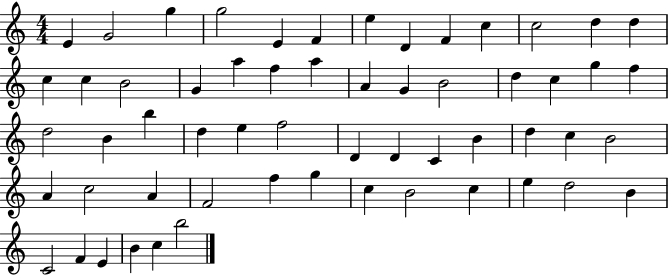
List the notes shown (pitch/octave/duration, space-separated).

E4/q G4/h G5/q G5/h E4/q F4/q E5/q D4/q F4/q C5/q C5/h D5/q D5/q C5/q C5/q B4/h G4/q A5/q F5/q A5/q A4/q G4/q B4/h D5/q C5/q G5/q F5/q D5/h B4/q B5/q D5/q E5/q F5/h D4/q D4/q C4/q B4/q D5/q C5/q B4/h A4/q C5/h A4/q F4/h F5/q G5/q C5/q B4/h C5/q E5/q D5/h B4/q C4/h F4/q E4/q B4/q C5/q B5/h